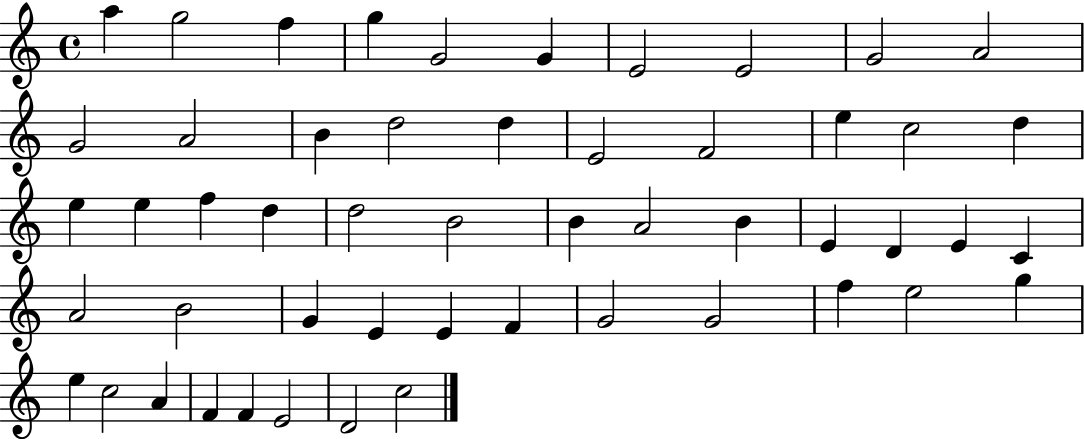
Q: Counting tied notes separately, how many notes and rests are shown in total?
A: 52